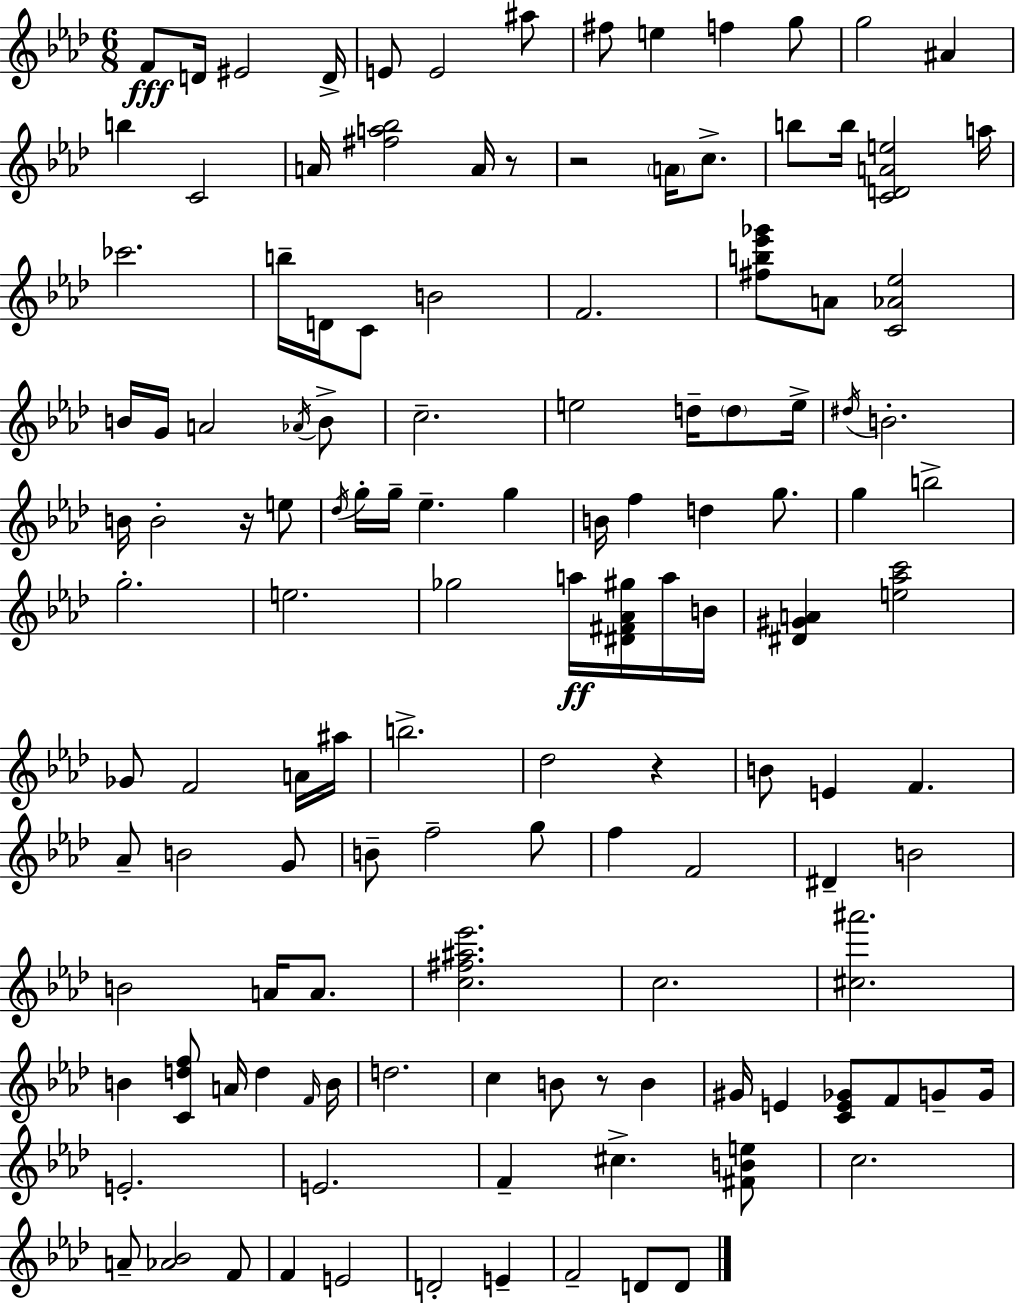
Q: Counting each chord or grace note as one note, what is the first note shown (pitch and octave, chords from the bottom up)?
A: F4